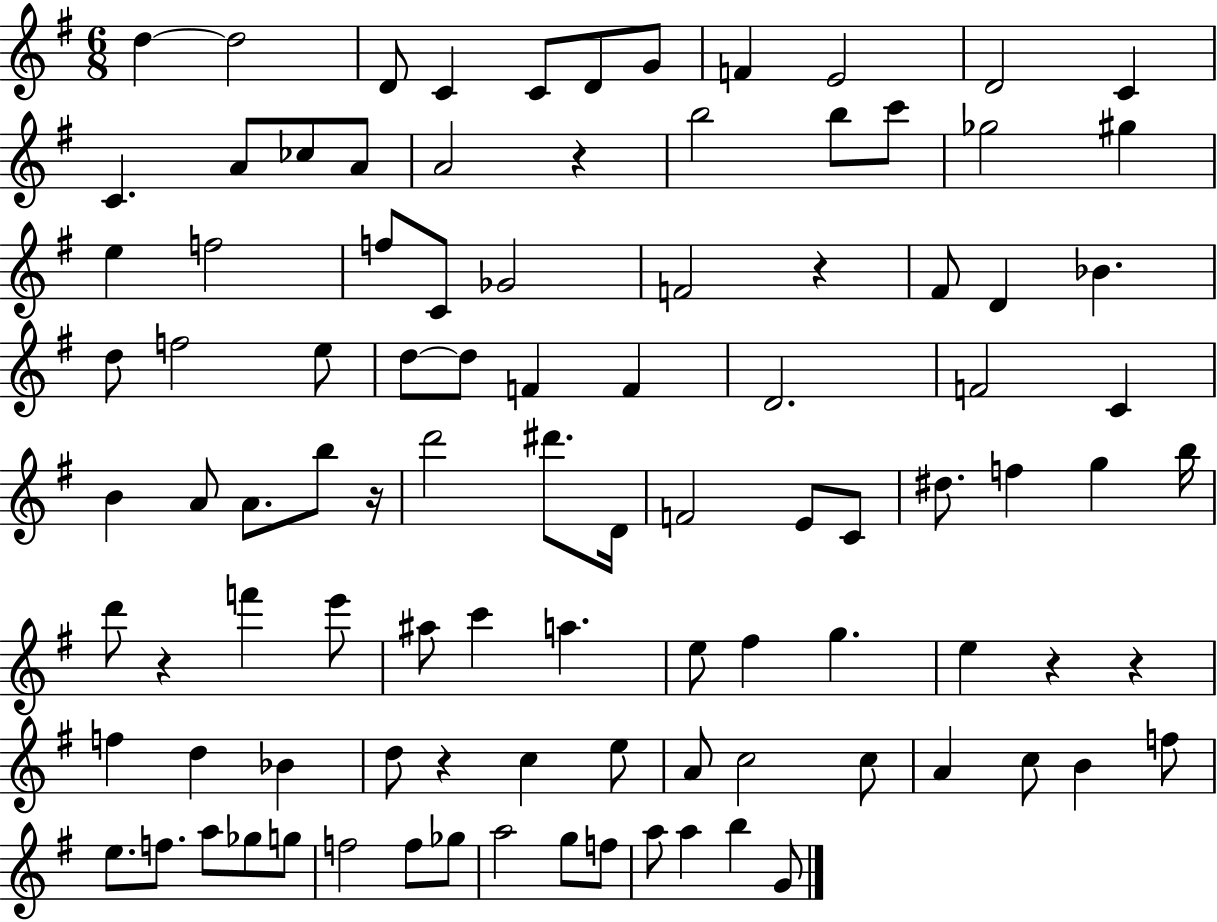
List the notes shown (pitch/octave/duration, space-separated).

D5/q D5/h D4/e C4/q C4/e D4/e G4/e F4/q E4/h D4/h C4/q C4/q. A4/e Cb5/e A4/e A4/h R/q B5/h B5/e C6/e Gb5/h G#5/q E5/q F5/h F5/e C4/e Gb4/h F4/h R/q F#4/e D4/q Bb4/q. D5/e F5/h E5/e D5/e D5/e F4/q F4/q D4/h. F4/h C4/q B4/q A4/e A4/e. B5/e R/s D6/h D#6/e. D4/s F4/h E4/e C4/e D#5/e. F5/q G5/q B5/s D6/e R/q F6/q E6/e A#5/e C6/q A5/q. E5/e F#5/q G5/q. E5/q R/q R/q F5/q D5/q Bb4/q D5/e R/q C5/q E5/e A4/e C5/h C5/e A4/q C5/e B4/q F5/e E5/e. F5/e. A5/e Gb5/e G5/e F5/h F5/e Gb5/e A5/h G5/e F5/e A5/e A5/q B5/q G4/e